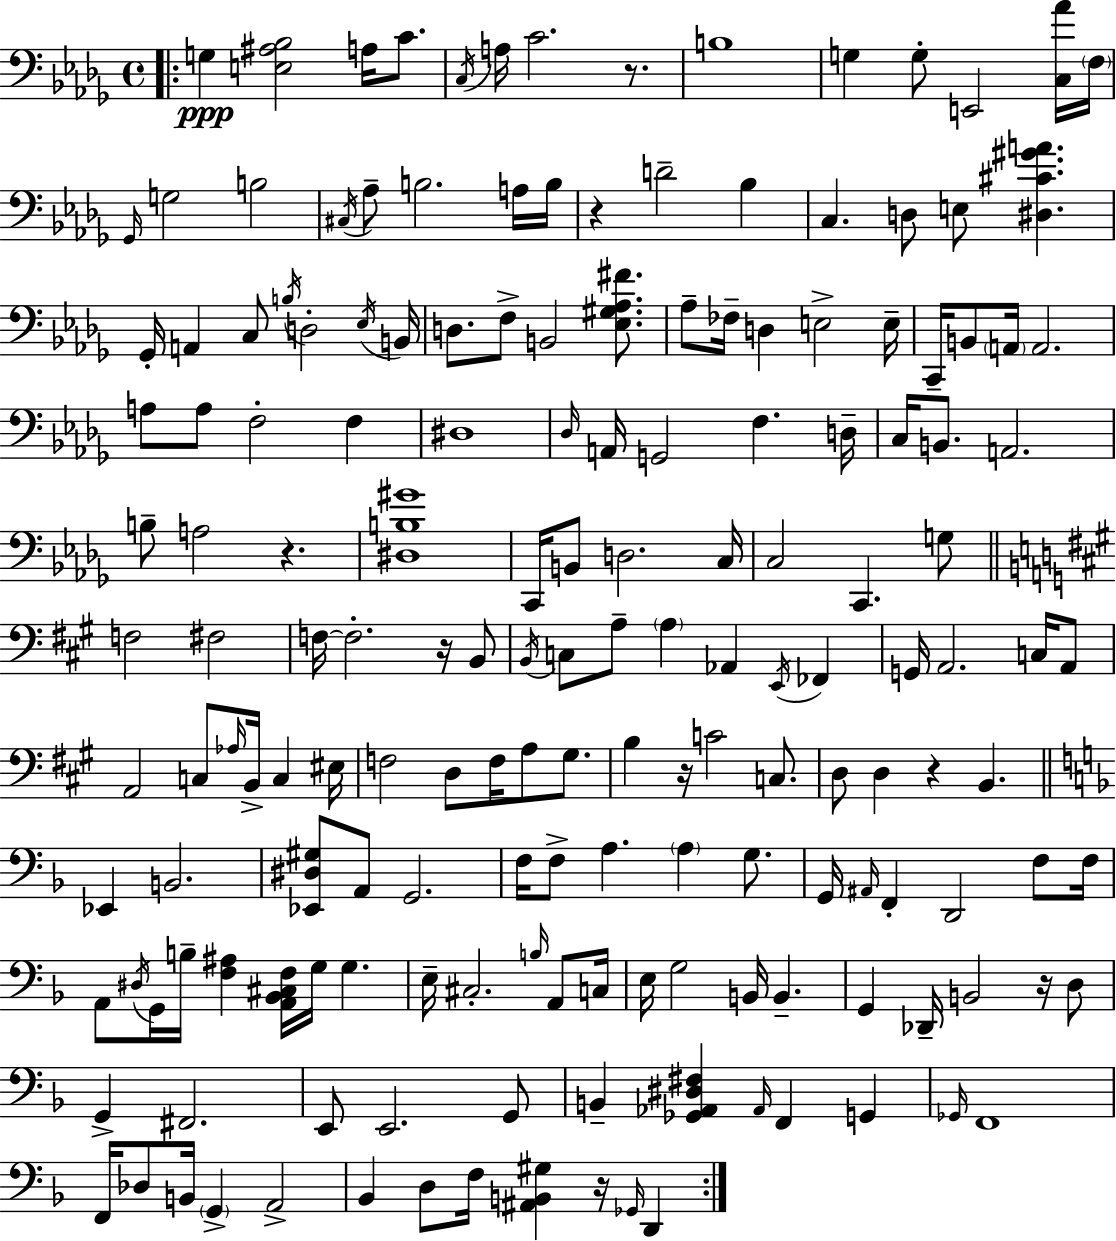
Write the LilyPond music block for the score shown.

{
  \clef bass
  \time 4/4
  \defaultTimeSignature
  \key bes \minor
  \repeat volta 2 { \bar ".|:" g4\ppp <e ais bes>2 a16 c'8. | \acciaccatura { c16 } a16 c'2. r8. | b1 | g4 g8-. e,2 <c aes'>16 \parenthesize f16 | \break \grace { ges,16 } g2 b2 | \acciaccatura { cis16 } aes8-- b2. a16 b16 | r4 d'2-- bes4 | c4. d8 e8 <dis cis' gis' a'>4. | \break ges,16-. a,4 c8 \acciaccatura { b16 } d2-. \acciaccatura { ees16 } b,16 | d8. f8-> b,2 <ees gis aes fis'>8. | aes8-- fes16-- d4 e2-> e16-- | c,16-- b,8 \parenthesize a,16 a,2. | \break a8 a8 f2-. f4 | dis1 | \grace { des16 } a,16 g,2 f4. d16-- | c16 b,8. a,2. | \break b8-- a2 r4. | <dis b gis'>1 | c,16 b,8 d2. c16 | c2 c,4. g8 | \break \bar "||" \break \key a \major f2 fis2 | f16~ f2.-. r16 b,8 | \acciaccatura { b,16 } c8 a8-- \parenthesize a4 aes,4 \acciaccatura { e,16 } fes,4 | g,16 a,2. c16 a,8 | \break a,2 c8 \grace { aes16 } b,16-> c4 eis16 | f2 d8 f16 a8 gis8. | b4 r16 c'2 c8. | d8 d4 r4 b,4. | \break \bar "||" \break \key d \minor ees,4 b,2. | <ees, dis gis>8 a,8 g,2. | f16 f8-> a4. \parenthesize a4 g8. | g,16 \grace { ais,16 } f,4-. d,2 f8 f16 | \break a,8 \acciaccatura { dis16 } g,16 b16-- <f ais>4 <a, bes, cis f>16 g16 g4. | e16-- cis2.-. \grace { b16 } a,8 c16 | e16 g2 b,16 b,4.-- | g,4 des,16-- b,2 r16 d8 | \break g,4-> fis,2. | e,8 e,2. g,8 | b,4-- <ges, aes, dis fis>4 \grace { aes,16 } f,4 g,4 | \grace { ges,16 } f,1 | \break f,16 des8 b,16 \parenthesize g,4-> a,2-> | bes,4 d8 f16 <ais, b, gis>4 r16 \grace { ges,16 } d,4 | }
}